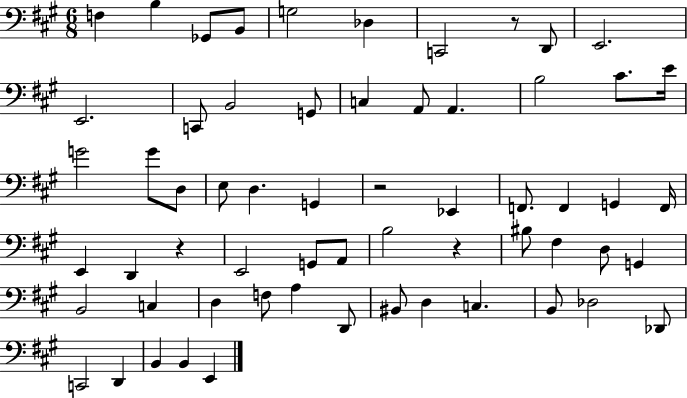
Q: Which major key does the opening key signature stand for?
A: A major